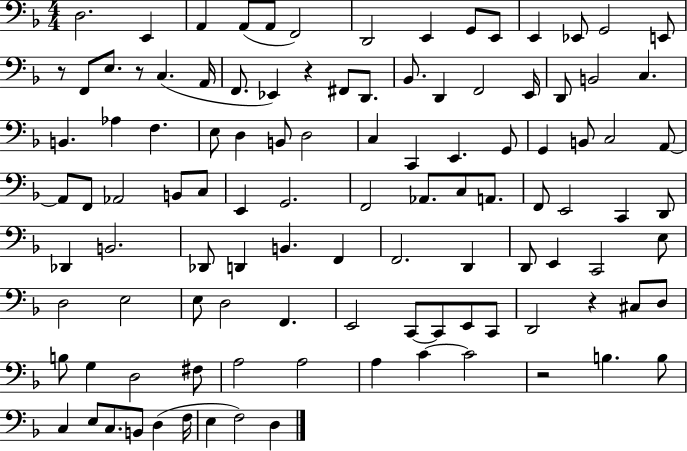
X:1
T:
M:4/4
L:1/8
K:F clef=bass
D,6 E,,2 | A,,2 (A,, A,, F,,4) | D,,4 E,,2 G,, E,, | E,,2 _E,, G,,4 =E,, |
z F,, E,3/2 z (C,3 A,,/2 | F,,3/2 _E,,2) z2 ^F,, D,,3/2 | B,,3/2 D,,2 F,,4 E,,/2 | D,, =B,,4 C,3 |
=B,,3 _A,2 F,3 | E, D,2 =B,, D,4 | C,2 C,,2 E,,3 G,, | G,,2 =B,, C,4 A,,- |
A,, F,, _A,,4 =B,, C, | E,,2 G,,6 | F,,4 _A,,3/2 C, =A,,3/2 | F,, E,,4 C,,2 D,, |
_D,,2 =B,,6 | _D,, =D,,2 =B,,3 F,,2 | F,,6 D,,2 | D,, E,,2 C,,4 E, |
D,4 E,4 | E, D,4 F,,3 | E,,4 C,,- C,, E,, C,, | D,,4 z2 ^C, D, |
=B, G,2 D,4 ^F, | A,4 A,4 | A,2 C2- C4 | z4 =B,3 =B, |
C,2 E, C,3/2 =B,, (D,2 F,/2 | E,2 F,4) D,2 |]